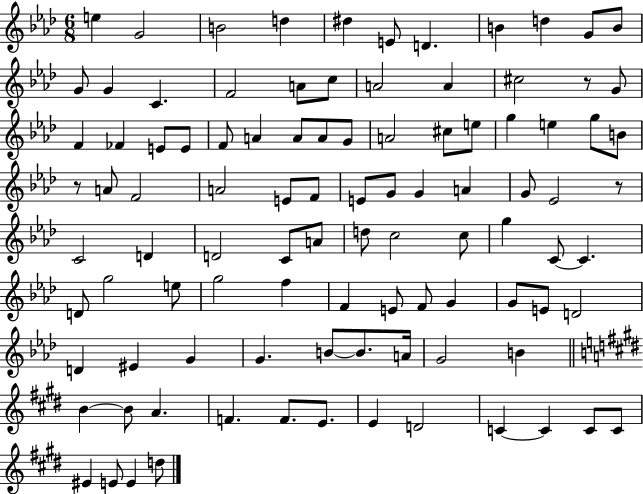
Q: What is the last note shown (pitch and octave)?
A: D5